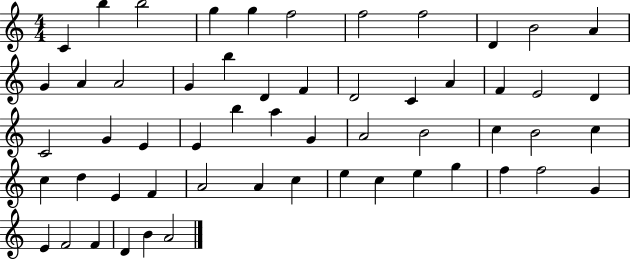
X:1
T:
M:4/4
L:1/8
K:C
C2 b2 b4 | g2 g2 f4 | f4 f4 | D2 B4 A2 |
G2 A2 A4 | G2 b2 D2 F2 | D4 C2 A2 | F2 E4 D2 |
C4 G2 E2 | E2 b2 a2 G2 | A4 B4 | c2 B4 c2 |
c2 d2 E2 F2 | A4 A2 c2 | e2 c2 e2 g2 | f2 f4 G2 |
E2 F4 F2 | D2 B2 A4 |]